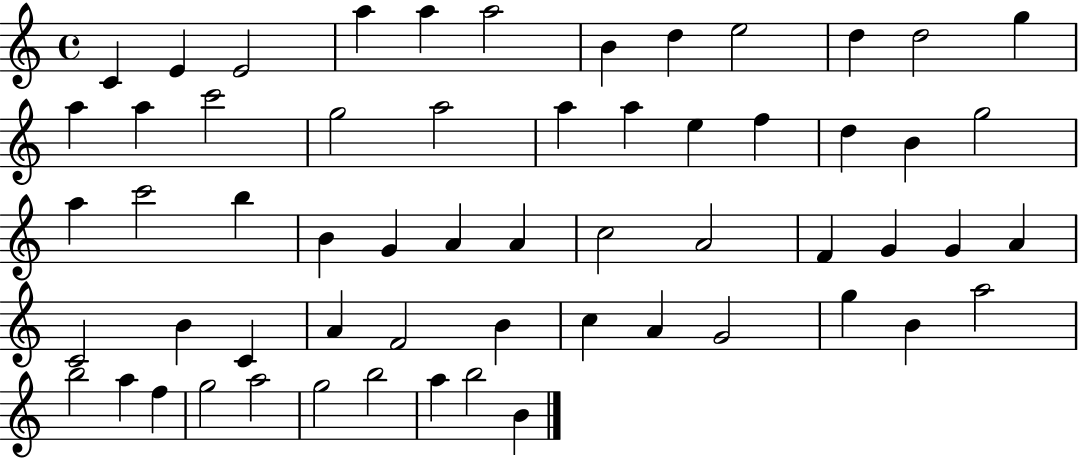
{
  \clef treble
  \time 4/4
  \defaultTimeSignature
  \key c \major
  c'4 e'4 e'2 | a''4 a''4 a''2 | b'4 d''4 e''2 | d''4 d''2 g''4 | \break a''4 a''4 c'''2 | g''2 a''2 | a''4 a''4 e''4 f''4 | d''4 b'4 g''2 | \break a''4 c'''2 b''4 | b'4 g'4 a'4 a'4 | c''2 a'2 | f'4 g'4 g'4 a'4 | \break c'2 b'4 c'4 | a'4 f'2 b'4 | c''4 a'4 g'2 | g''4 b'4 a''2 | \break b''2 a''4 f''4 | g''2 a''2 | g''2 b''2 | a''4 b''2 b'4 | \break \bar "|."
}